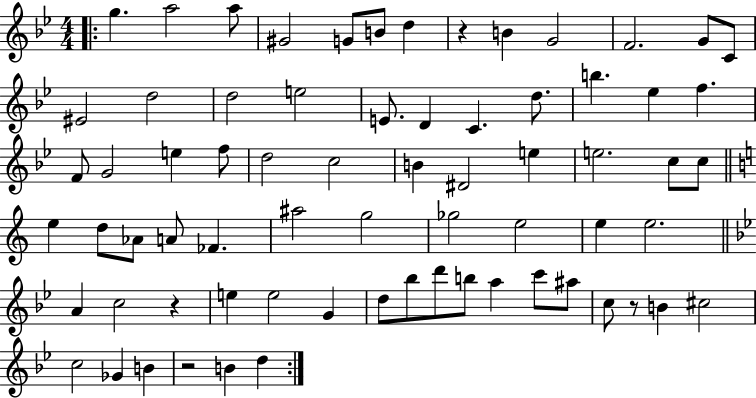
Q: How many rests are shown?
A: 4